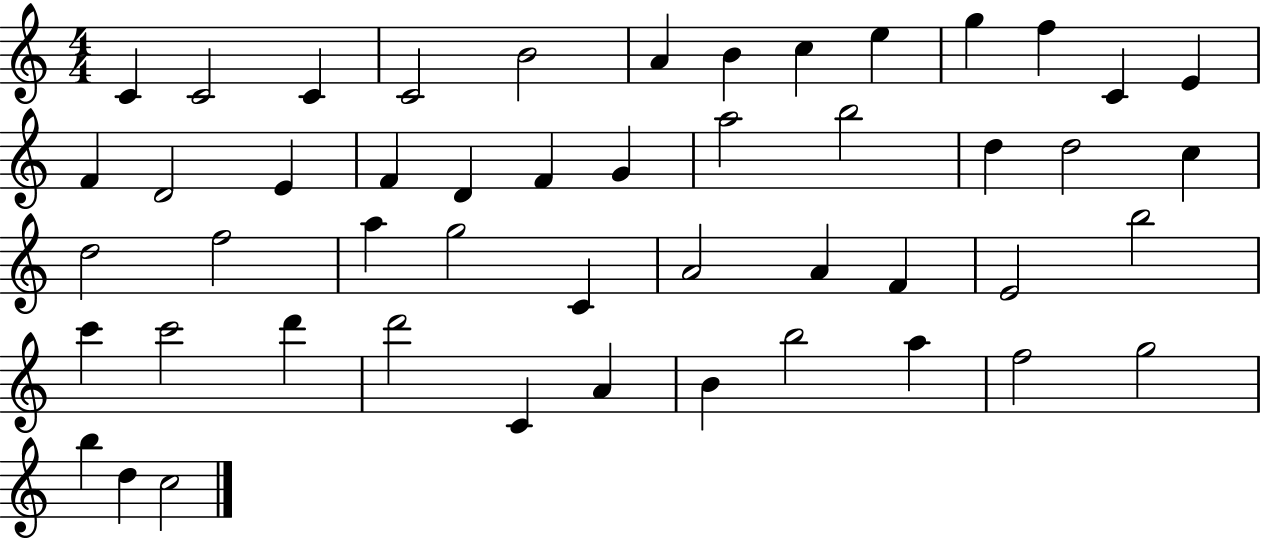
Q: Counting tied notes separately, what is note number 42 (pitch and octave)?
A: B4